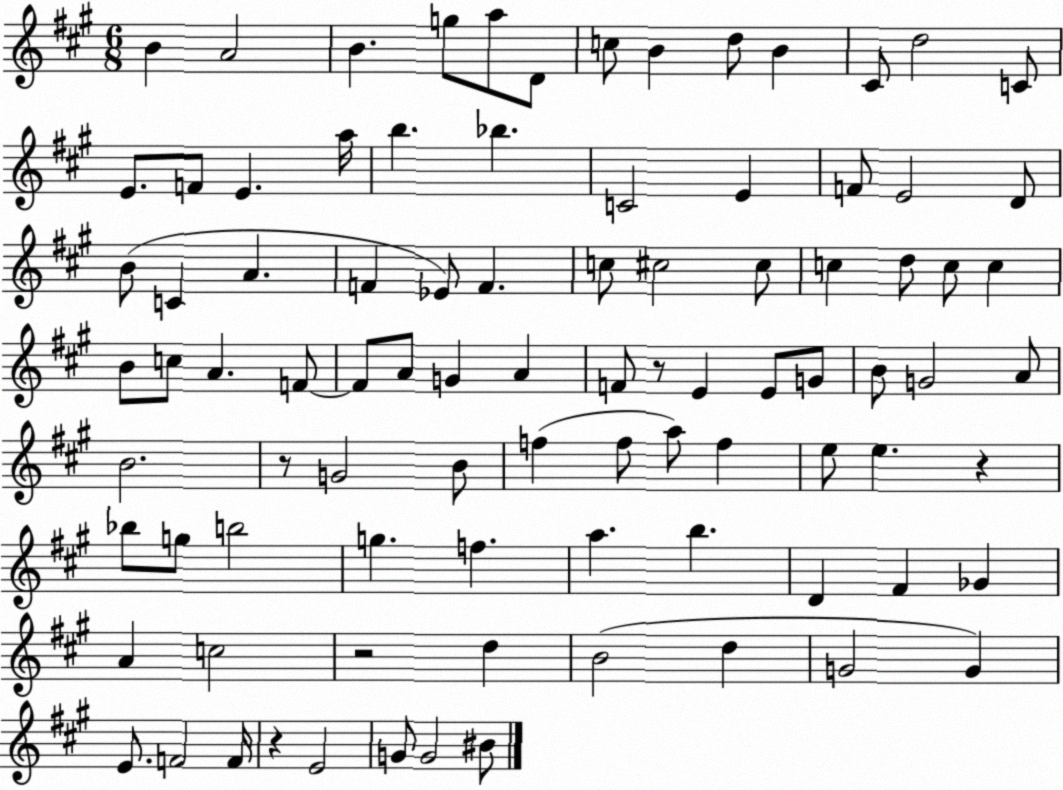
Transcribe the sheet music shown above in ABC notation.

X:1
T:
M:6/8
L:1/8
K:A
B2 A4 | B3 =g a D | =c B2 d B2 | C d4 =C |
E3/2 =F E3 a/2 | b3 _b3 | =C4 E2 | =F E4 D |
(B =C2 A3 | =F2 _E) =F3 | =c ^c4 ^c | =c2 d =c =c2 |
B =c A3 =F- | =F A =G2 A2 | =F z E2 E =G | B =G4 A |
B6 | z =G4 B | (=f2 =f a) =f2 | e e3 z2 |
_b =g =b4 | =g3 =f3 | a3 b3 | D2 F2 _G2 |
A2 =c4 | z4 d2 | (B4 d2 | =G4 =G2) |
E3/2 =F4 =F/2 | z2 E4 | =G =G4 ^B |]